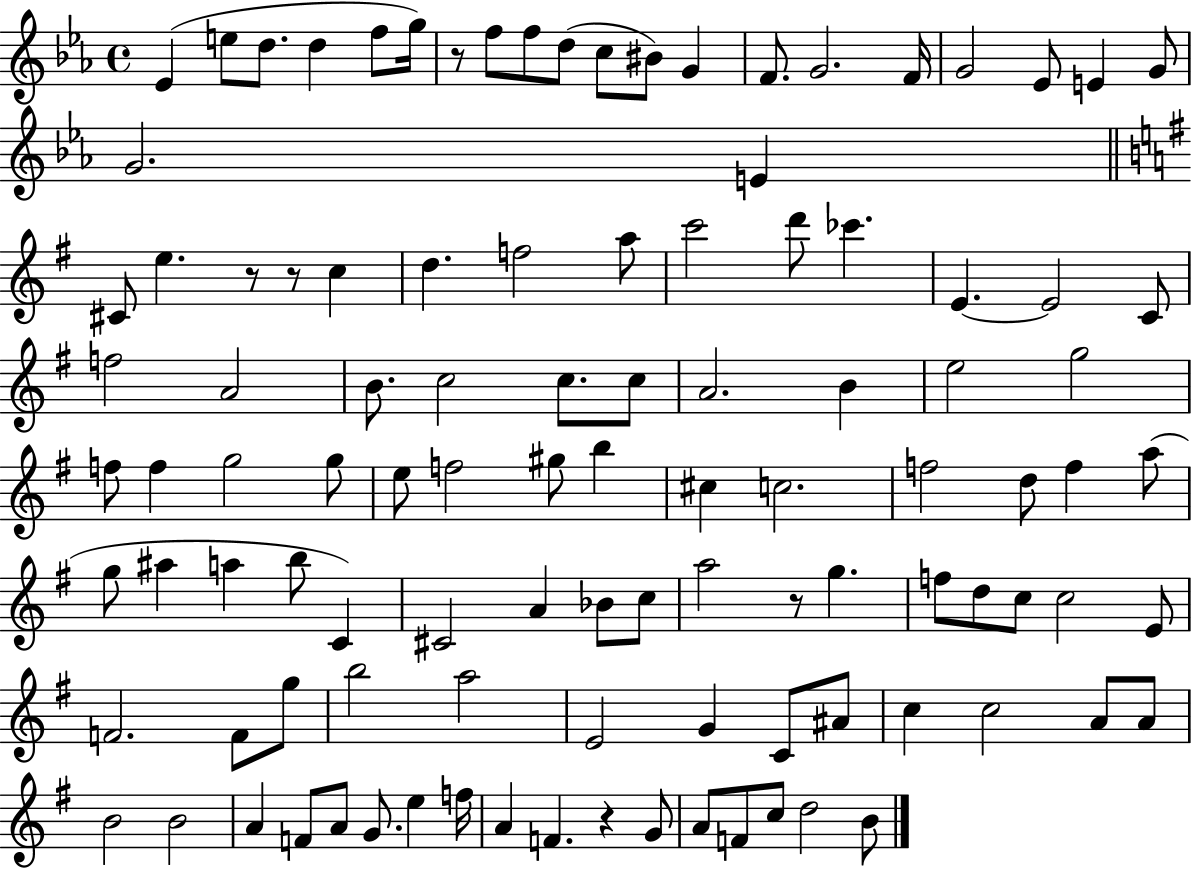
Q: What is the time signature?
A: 4/4